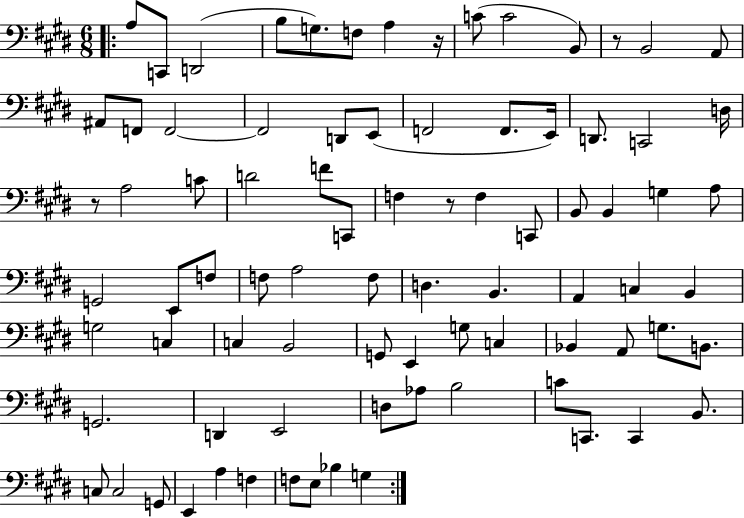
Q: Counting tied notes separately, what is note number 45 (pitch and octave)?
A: A2